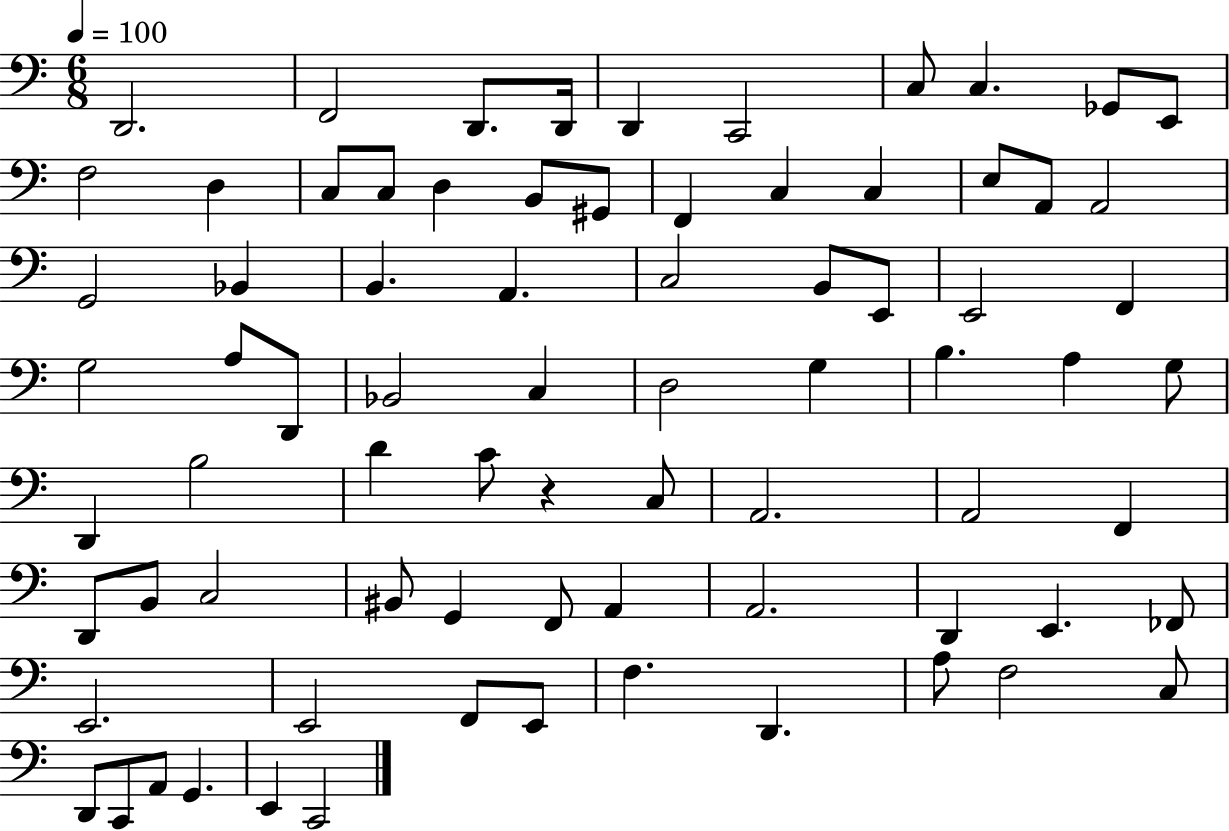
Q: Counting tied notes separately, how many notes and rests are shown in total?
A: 77